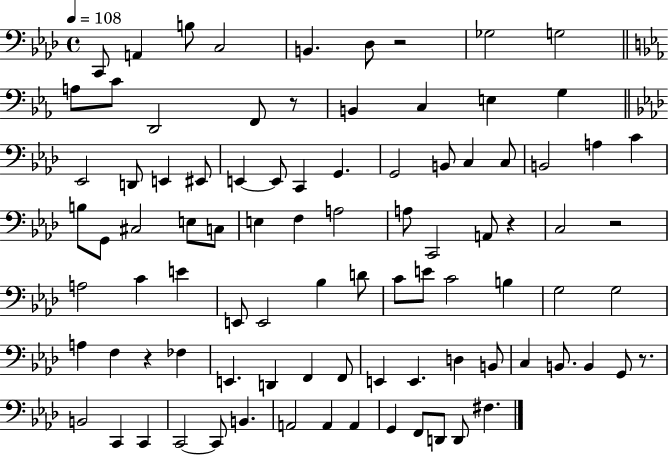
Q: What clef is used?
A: bass